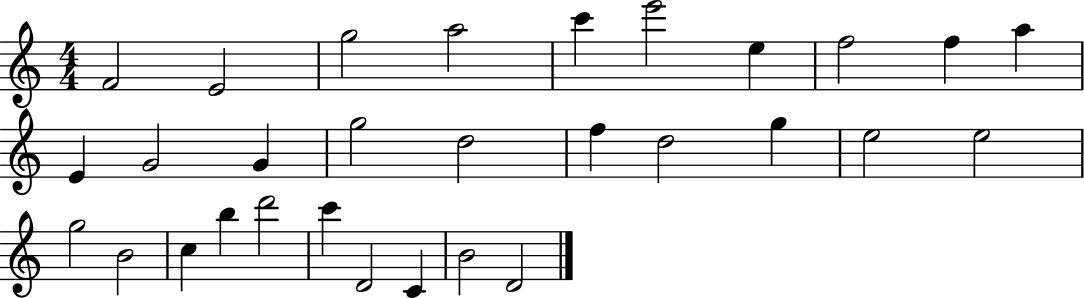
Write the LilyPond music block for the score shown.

{
  \clef treble
  \numericTimeSignature
  \time 4/4
  \key c \major
  f'2 e'2 | g''2 a''2 | c'''4 e'''2 e''4 | f''2 f''4 a''4 | \break e'4 g'2 g'4 | g''2 d''2 | f''4 d''2 g''4 | e''2 e''2 | \break g''2 b'2 | c''4 b''4 d'''2 | c'''4 d'2 c'4 | b'2 d'2 | \break \bar "|."
}